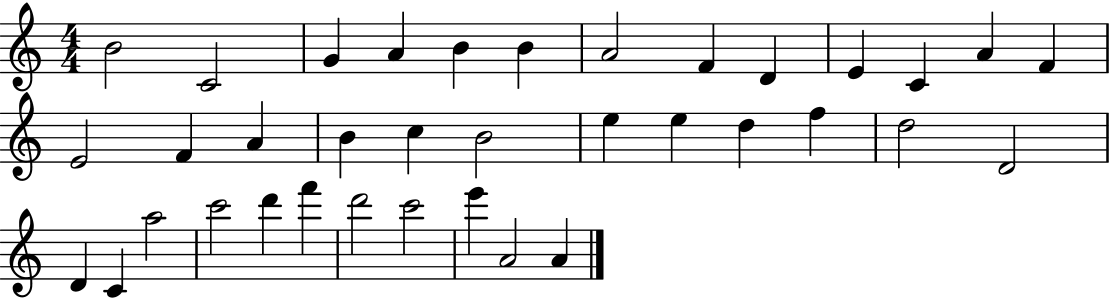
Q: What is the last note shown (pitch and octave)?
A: A4